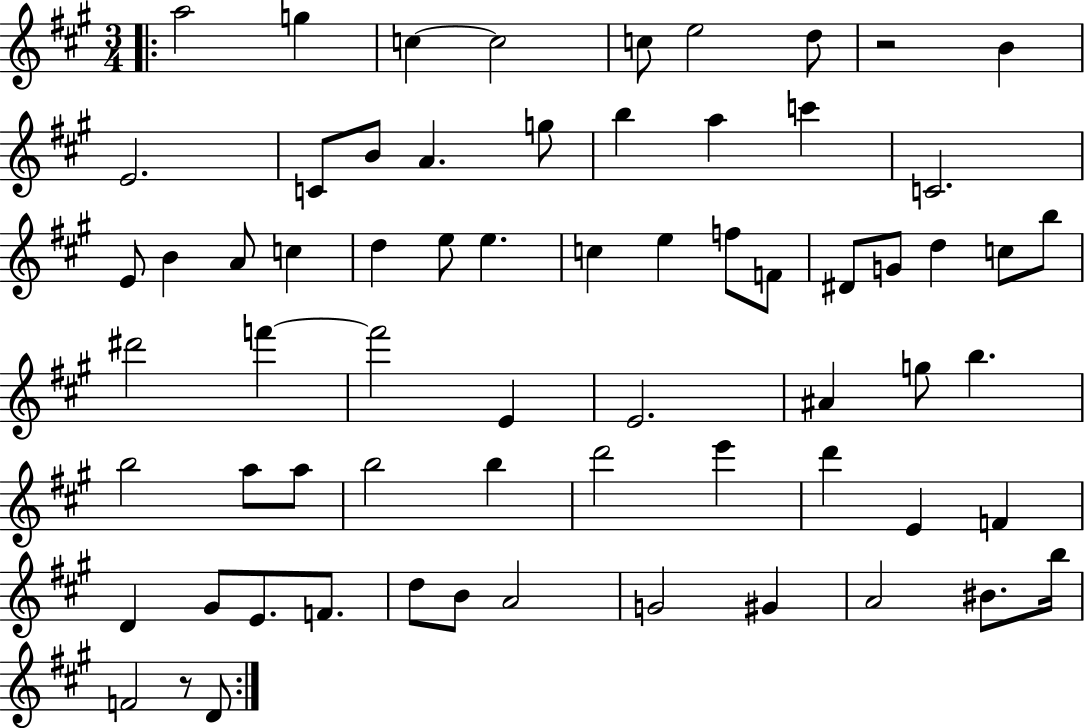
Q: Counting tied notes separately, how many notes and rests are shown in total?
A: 67